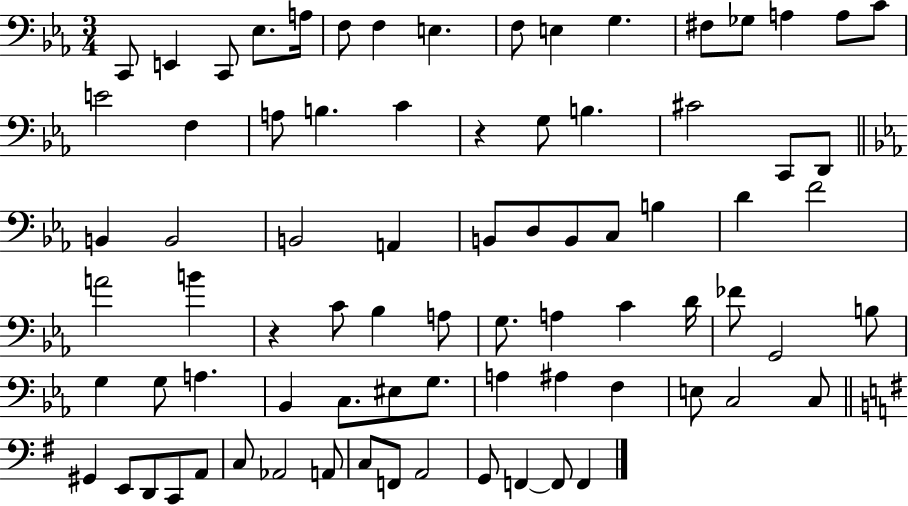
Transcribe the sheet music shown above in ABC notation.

X:1
T:
M:3/4
L:1/8
K:Eb clef=bass
C,, =E,,2 C,, _E,3/2 =A,/2 | F, F,2 =E,3 | F, =E,2 G,3 | ^F, _G, =A,2 =A, C |
=E4 F,2 | =A, =B,3 C2 | z2 G, =B,3 | ^C4 =C,, D,, ||
K:Eb clef=bass
=B,,2 =B,,4 | =B,,4 =A,,2 | =B,, D, =B,, C, =B,2 | D2 F4 |
=A4 =B2 | z2 C B,2 =A, | G,3/2 =A,2 C2 D/2 | _F G,,4 =B, |
G,2 G, =A,3 | B,,2 C,3/2 ^E, G,3/2 | =A,2 ^A,2 F,2 | =E, C,4 C, ||
K:G clef=bass
^G,,2 E,, D,, C,, A,, | C, _A,,4 =A,, | C, =F,, A,,4 | G,, =F,,2- =F,, =F,,2 |]